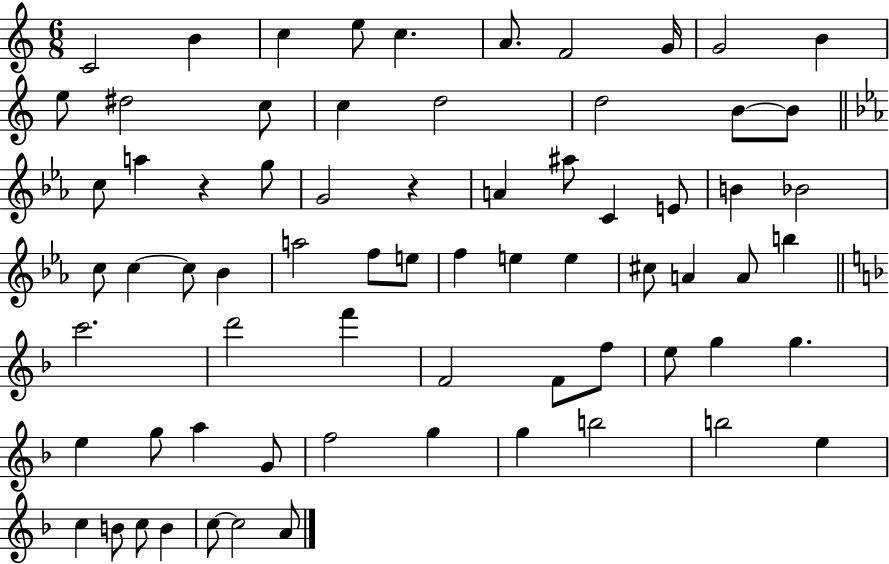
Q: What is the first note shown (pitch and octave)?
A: C4